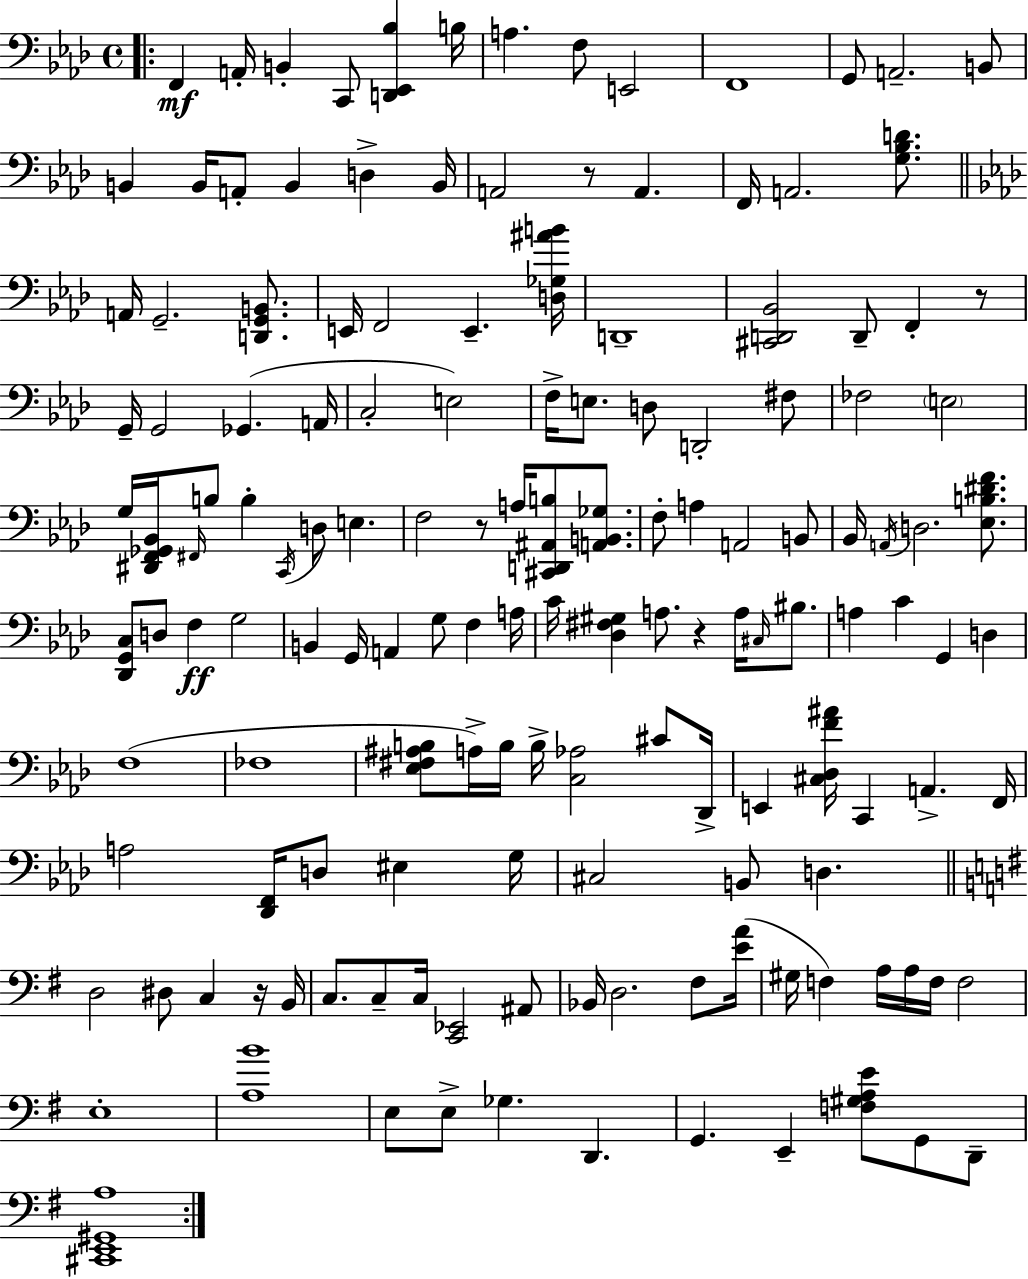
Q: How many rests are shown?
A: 5